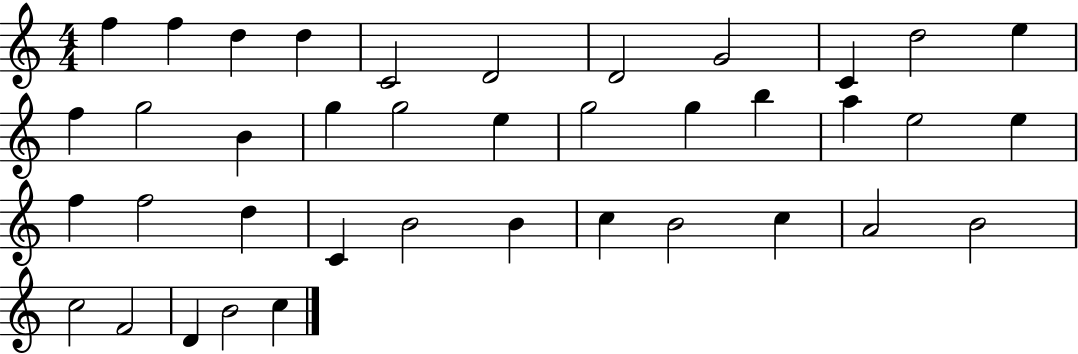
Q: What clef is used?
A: treble